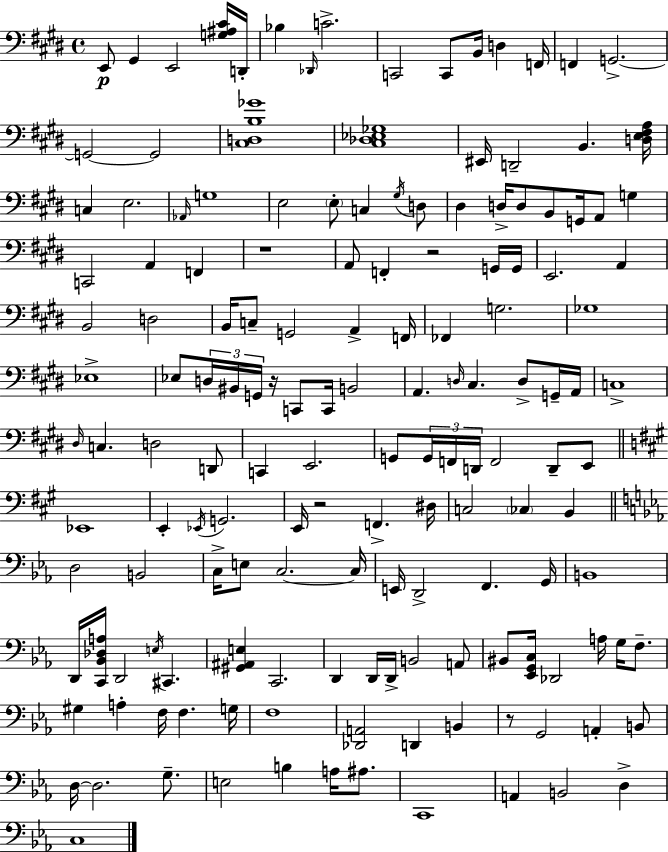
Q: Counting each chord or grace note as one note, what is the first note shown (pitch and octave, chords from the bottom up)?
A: E2